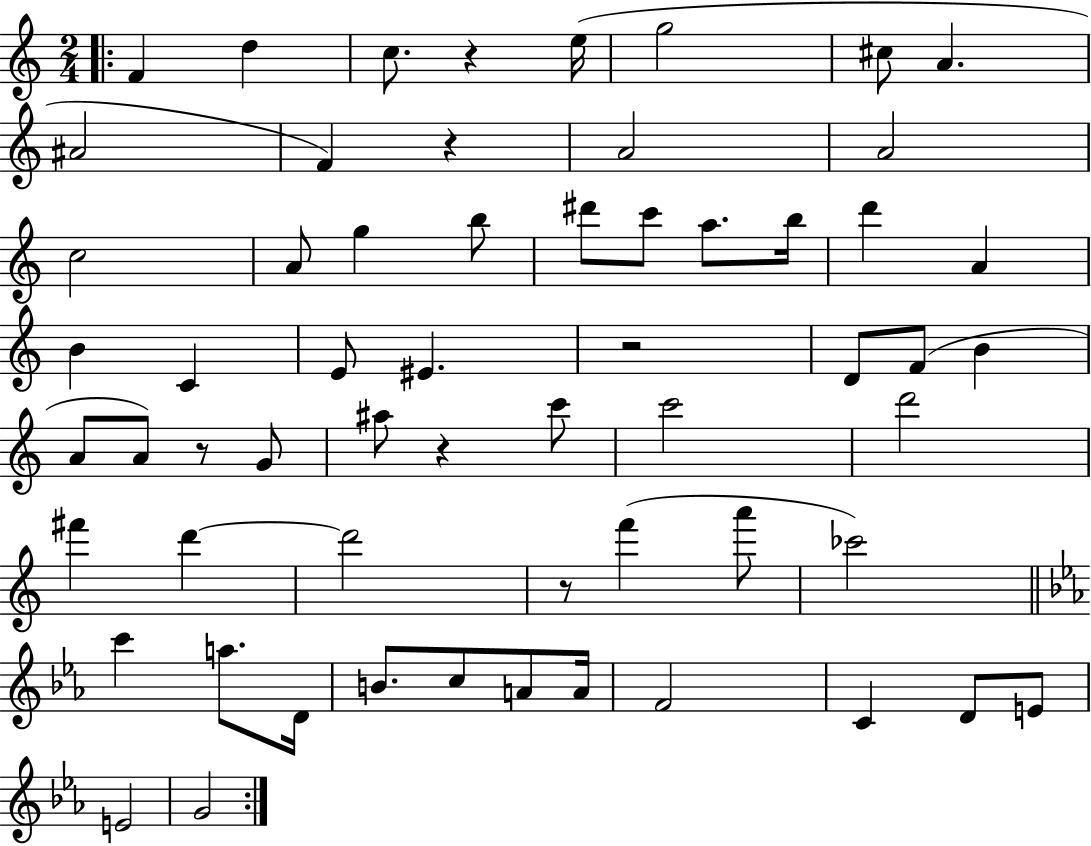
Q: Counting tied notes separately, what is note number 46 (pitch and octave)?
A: C5